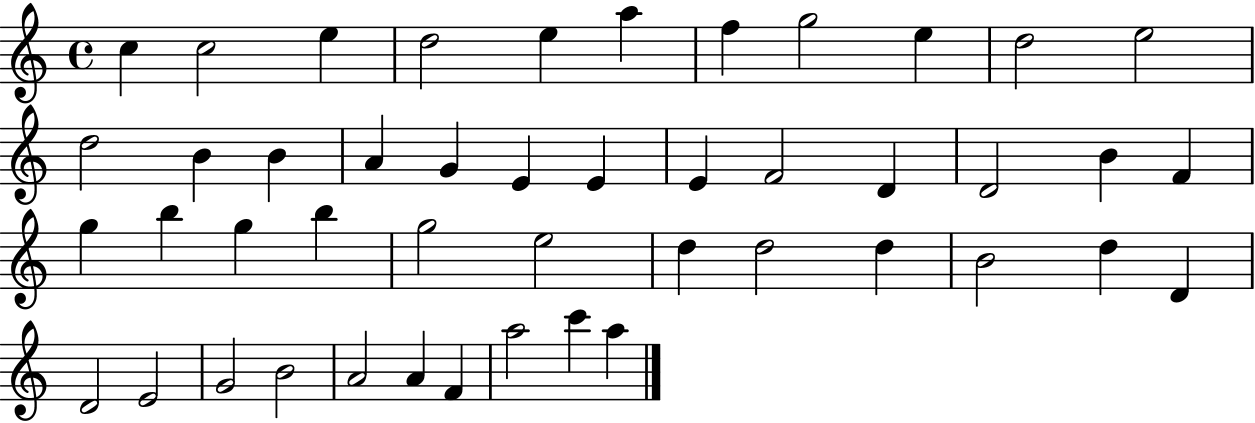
X:1
T:
M:C
L:1/8
K:C
c2 c4 e2 | d4 e2 a2 | f2 g4 e2 | d4 e4 |
d4 B2 B2 | A2 G2 E2 E2 | E2 F4 D2 | D4 B2 F2 |
g2 b2 g2 b2 | g4 e4 | d2 d4 d2 | B4 d2 D2 |
D4 E4 | G4 B4 | A4 A2 F2 | a4 c'2 a2 |]